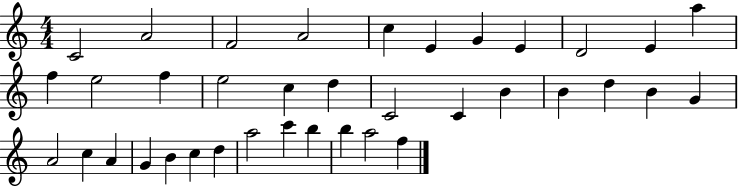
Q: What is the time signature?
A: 4/4